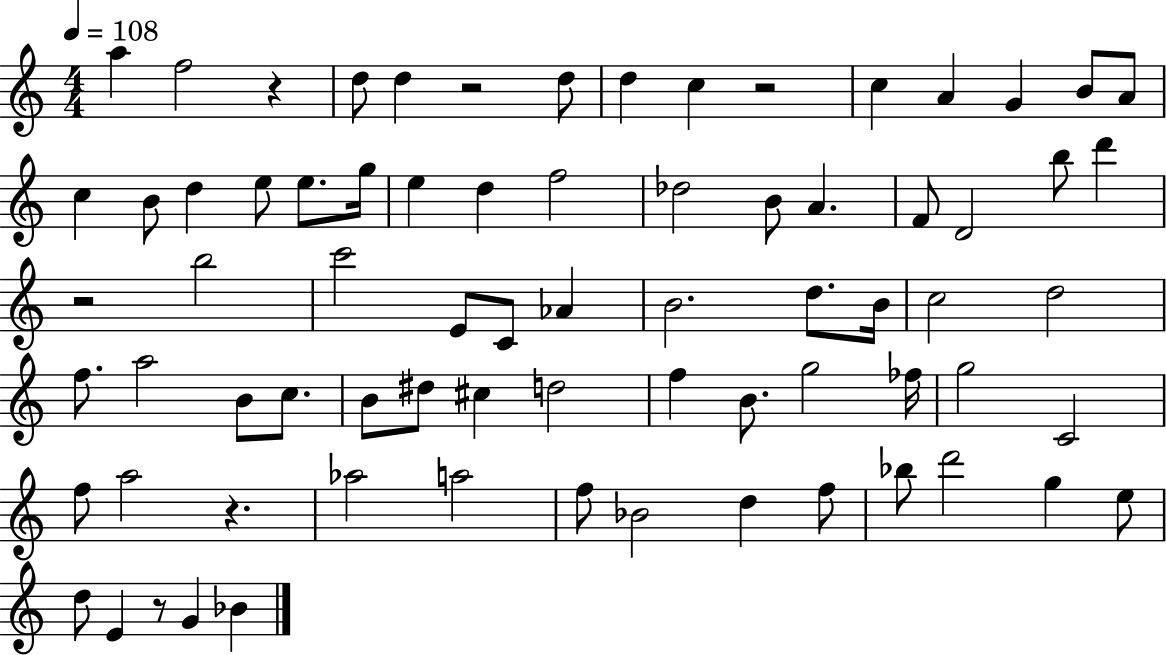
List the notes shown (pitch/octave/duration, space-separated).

A5/q F5/h R/q D5/e D5/q R/h D5/e D5/q C5/q R/h C5/q A4/q G4/q B4/e A4/e C5/q B4/e D5/q E5/e E5/e. G5/s E5/q D5/q F5/h Db5/h B4/e A4/q. F4/e D4/h B5/e D6/q R/h B5/h C6/h E4/e C4/e Ab4/q B4/h. D5/e. B4/s C5/h D5/h F5/e. A5/h B4/e C5/e. B4/e D#5/e C#5/q D5/h F5/q B4/e. G5/h Fb5/s G5/h C4/h F5/e A5/h R/q. Ab5/h A5/h F5/e Bb4/h D5/q F5/e Bb5/e D6/h G5/q E5/e D5/e E4/q R/e G4/q Bb4/q